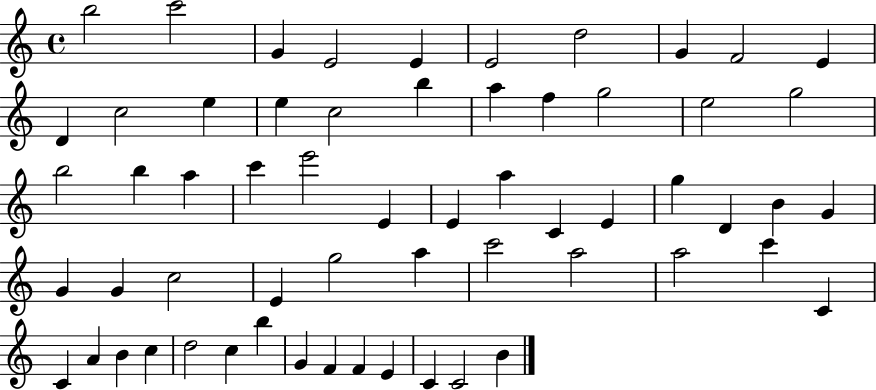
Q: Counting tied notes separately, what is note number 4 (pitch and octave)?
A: E4